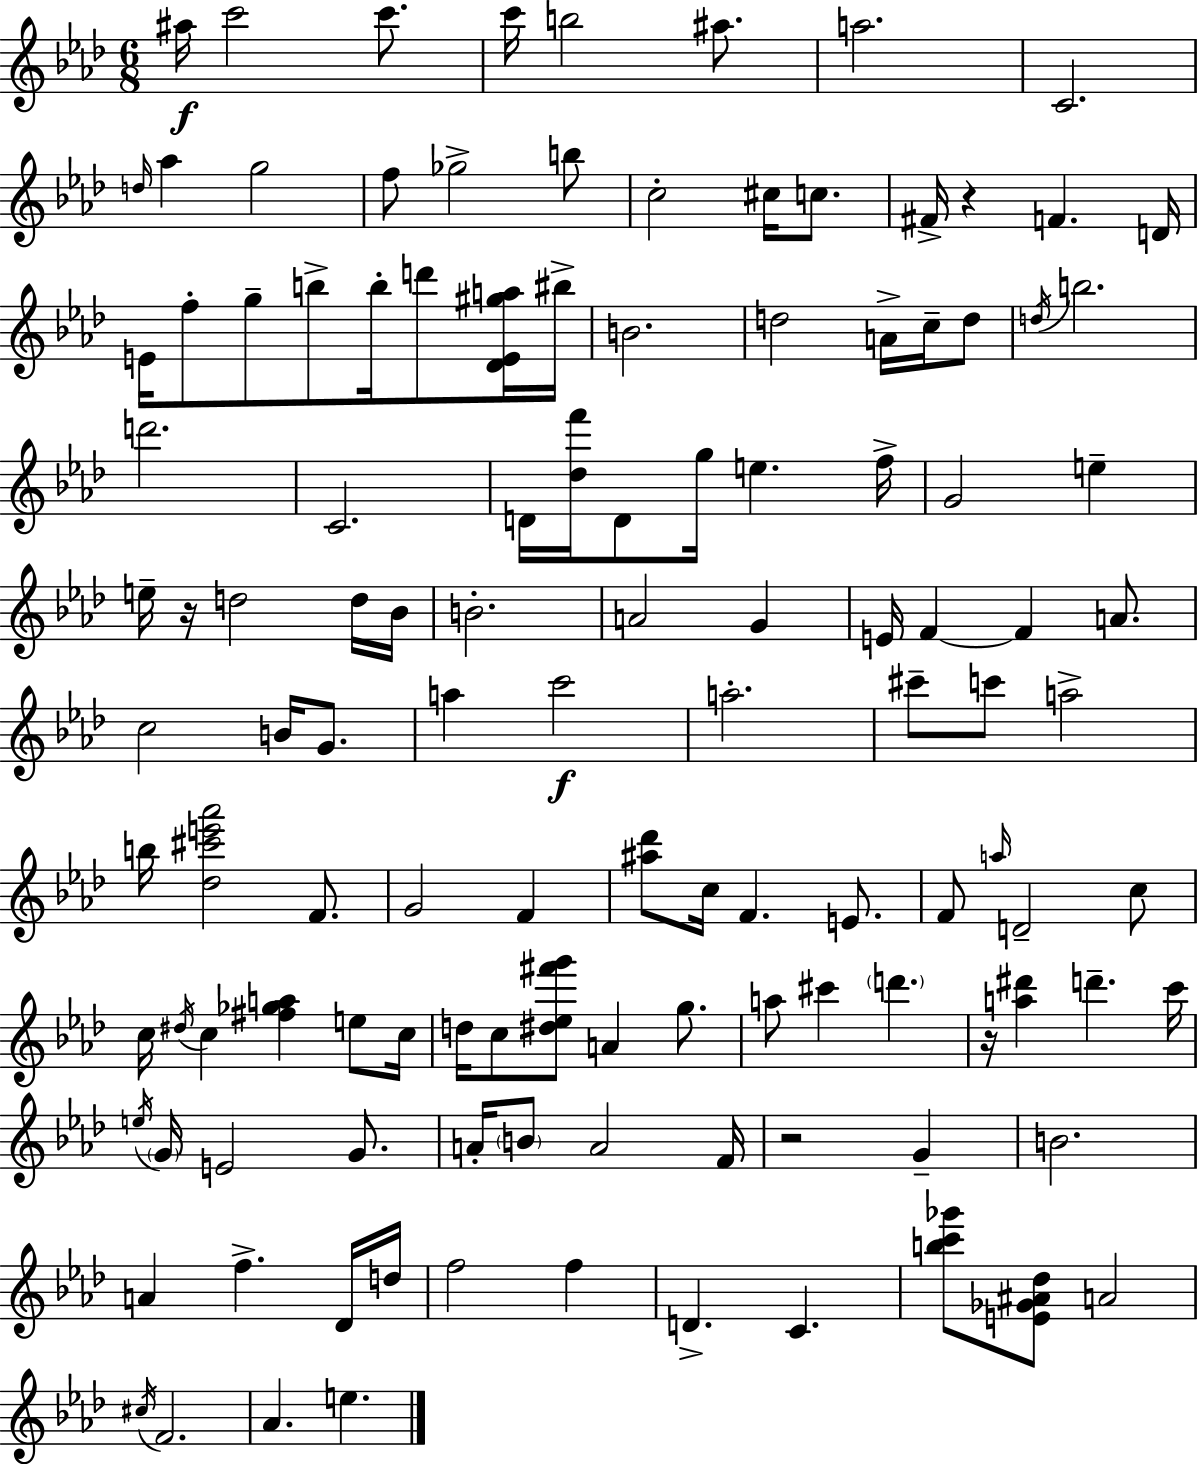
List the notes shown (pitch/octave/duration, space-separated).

A#5/s C6/h C6/e. C6/s B5/h A#5/e. A5/h. C4/h. {D5/s} Ab5/q G5/h F5/e Gb5/h B5/e C5/h C#5/s C5/e. F#4/s R/q F4/q. D4/s E4/s F5/e G5/e B5/e B5/s D6/e [Db4,E4,G#5,A5]/s B#5/s B4/h. D5/h A4/s C5/s D5/e {D5/s} B5/h. D6/h. C4/h. D4/s [Db5,F6]/s D4/e G5/s E5/q. F5/s G4/h E5/q E5/s R/s D5/h D5/s Bb4/s B4/h. A4/h G4/q E4/s F4/q F4/q A4/e. C5/h B4/s G4/e. A5/q C6/h A5/h. C#6/e C6/e A5/h B5/s [Db5,C#6,E6,Ab6]/h F4/e. G4/h F4/q [A#5,Db6]/e C5/s F4/q. E4/e. F4/e {A5/s} D4/h C5/e C5/s {D#5/s} C5/q [F#5,Gb5,A5]/q E5/e C5/s D5/s C5/e [D#5,Eb5,F#6,G6]/e A4/q G5/e. A5/e C#6/q D6/q. R/s [A5,D#6]/q D6/q. C6/s {E5/s} G4/s E4/h G4/e. A4/s B4/e A4/h F4/s R/h G4/q B4/h. A4/q F5/q. Db4/s D5/s F5/h F5/q D4/q. C4/q. [B5,C6,Gb6]/e [E4,Gb4,A#4,Db5]/e A4/h {C#5/s} F4/h. Ab4/q. E5/q.